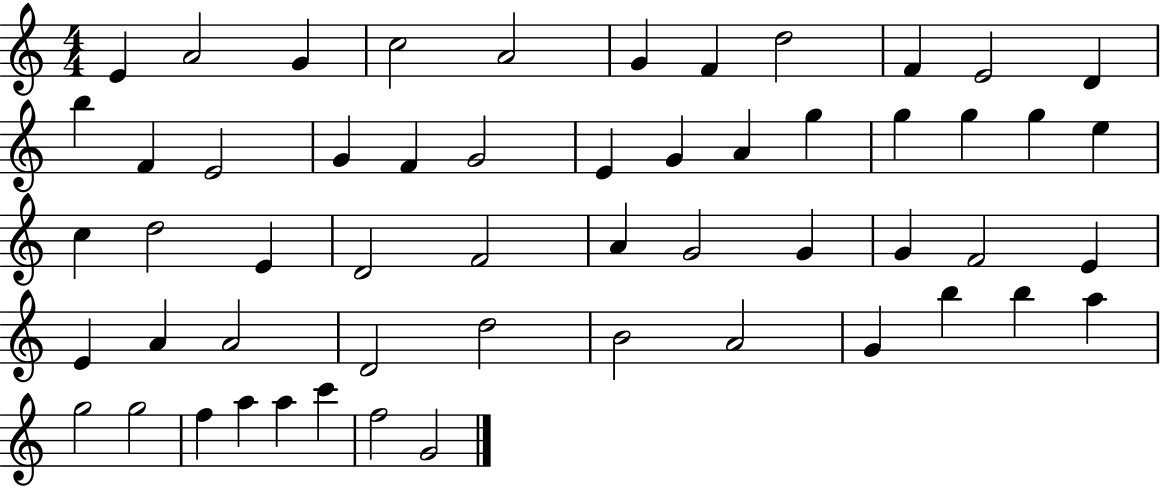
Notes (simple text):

E4/q A4/h G4/q C5/h A4/h G4/q F4/q D5/h F4/q E4/h D4/q B5/q F4/q E4/h G4/q F4/q G4/h E4/q G4/q A4/q G5/q G5/q G5/q G5/q E5/q C5/q D5/h E4/q D4/h F4/h A4/q G4/h G4/q G4/q F4/h E4/q E4/q A4/q A4/h D4/h D5/h B4/h A4/h G4/q B5/q B5/q A5/q G5/h G5/h F5/q A5/q A5/q C6/q F5/h G4/h